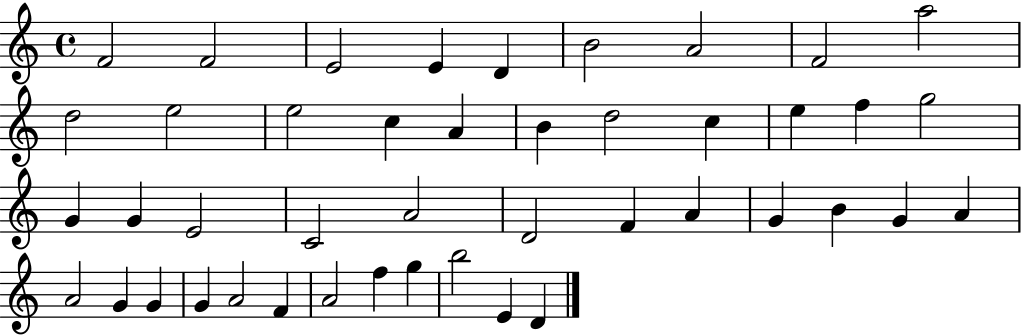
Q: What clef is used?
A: treble